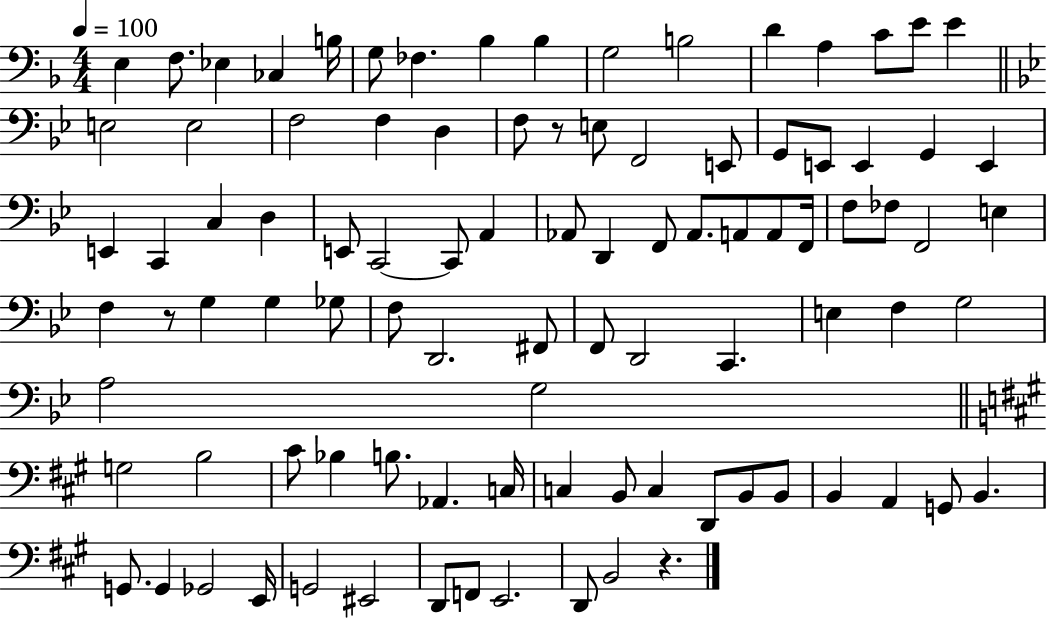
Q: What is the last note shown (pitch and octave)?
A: B2